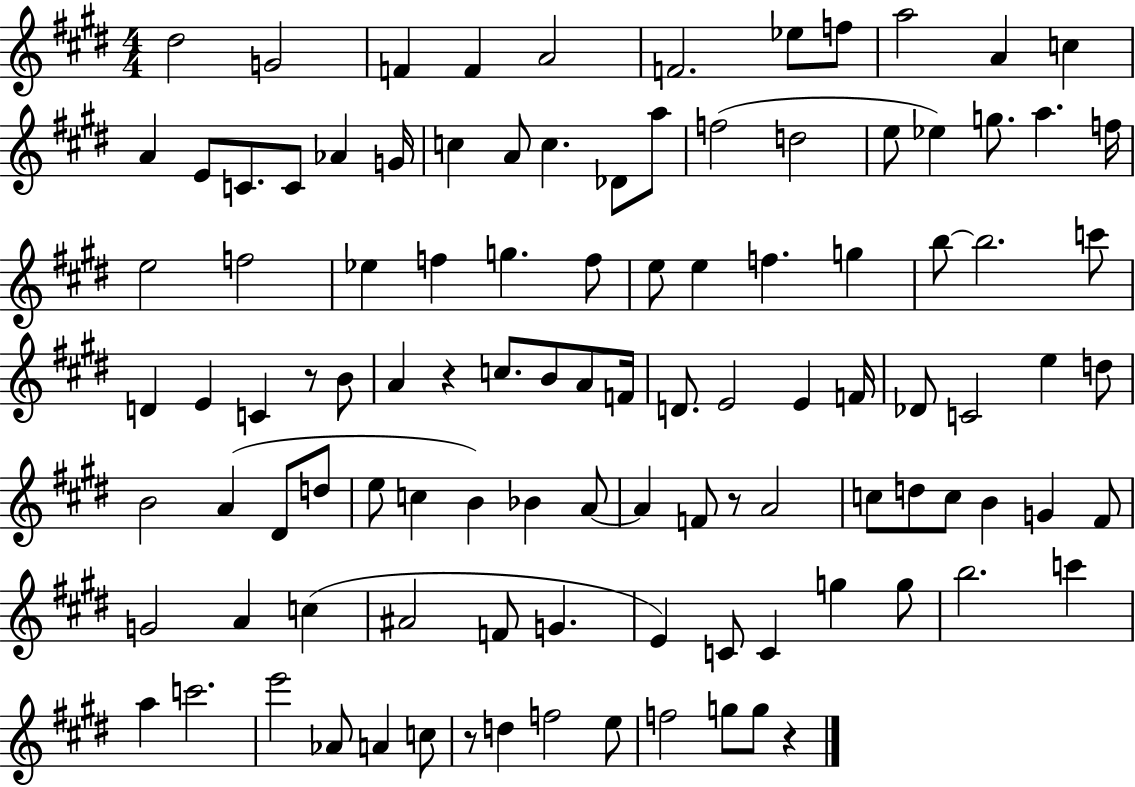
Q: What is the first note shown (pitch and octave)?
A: D#5